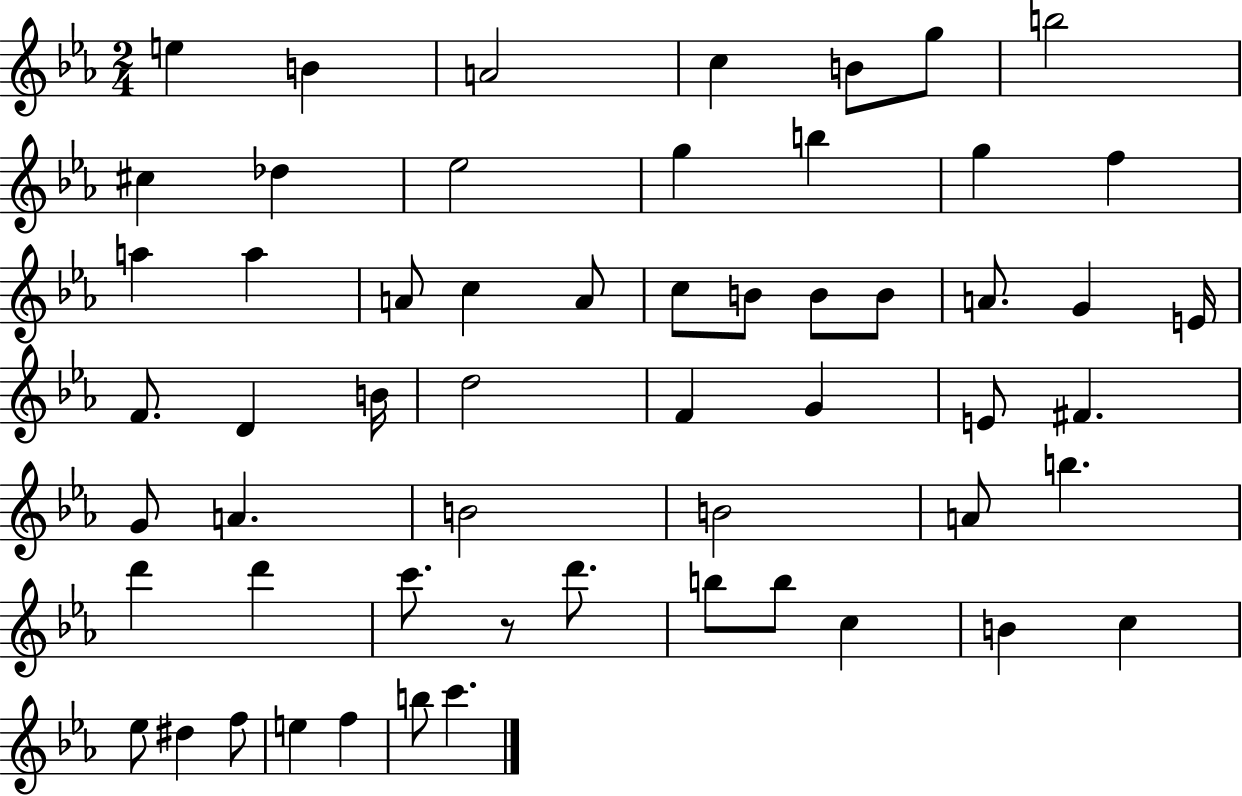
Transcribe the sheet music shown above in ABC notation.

X:1
T:
M:2/4
L:1/8
K:Eb
=e2 =B2 | =A4 | c2 =B g | =b4 |
^c2 _d2 | e4 | g2 =b2 | g2 f2 |
=a2 =a2 | =A c2 =A | c =B =B =B | =A3/2 G2 =E/2 |
F3/2 D2 =B/2 | d4 | F2 G2 | =E ^F3 |
G =A3 | =B4 | =B4 | =A =b3 |
d'2 d'2 | c'3/2 z d'3/2 | =b =b c2 | =B2 c2 |
e ^d2 f | =e2 f2 | =b c'3 |]